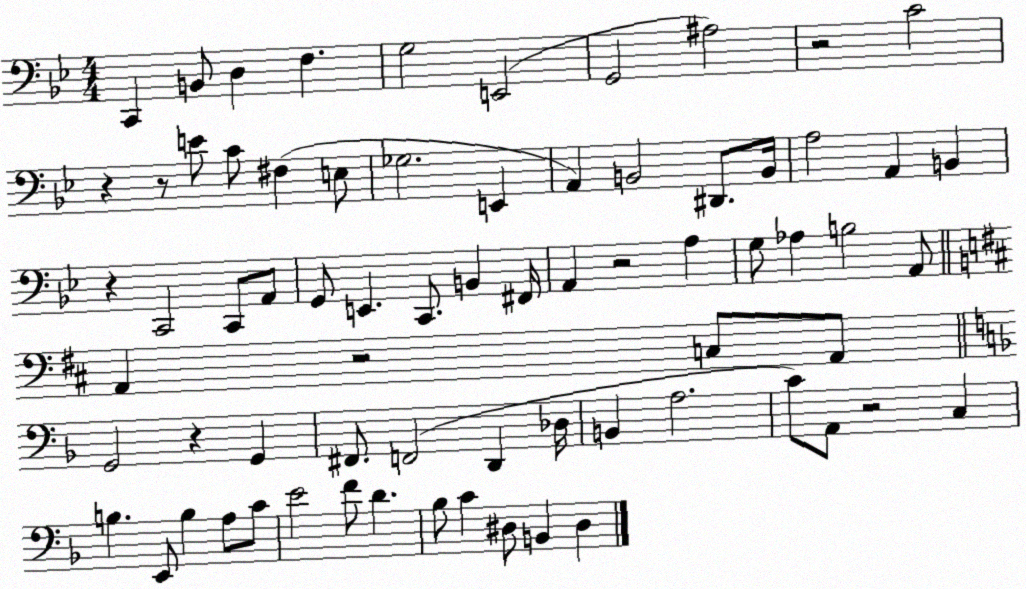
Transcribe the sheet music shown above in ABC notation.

X:1
T:
M:4/4
L:1/8
K:Bb clef=bass
C,,2 =B,, D,2 F,3 | G,4 (=E,,4 | G,,4 ^A,4) | z4 C4 |
z2 z =E C (^F,2 =E, | _G,6 =E,,2 | A,,2) =B,,4 ^D,,3/2 =B,,/2 | A,4 A,,2 =B,,2 |
z2 C,,4 C,, A,, | G,, =E,,3 C,,3/2 =B,,2 ^F,,/2 | A,,2 z4 A,2 | G, _A,2 =B,4 =A,, ||
K:Bm clef=bass
A,,2 z4 =C, A,, ||
K:Dm clef=bass
G,,4 z2 G,,2 | ^F,,3/2 (=F,,4 D,,2 _D,/2 | =B,,2 A,6 | C) A,, z4 C,2 |
=B,3 E,, =B,2 A, C | E4 F D3 | B, C2 ^D, =B,,2 ^D,2 |]